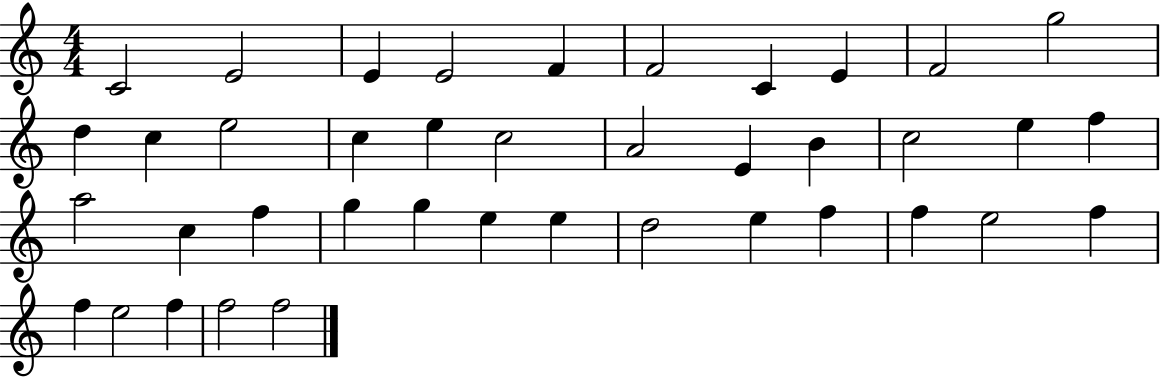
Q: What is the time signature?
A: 4/4